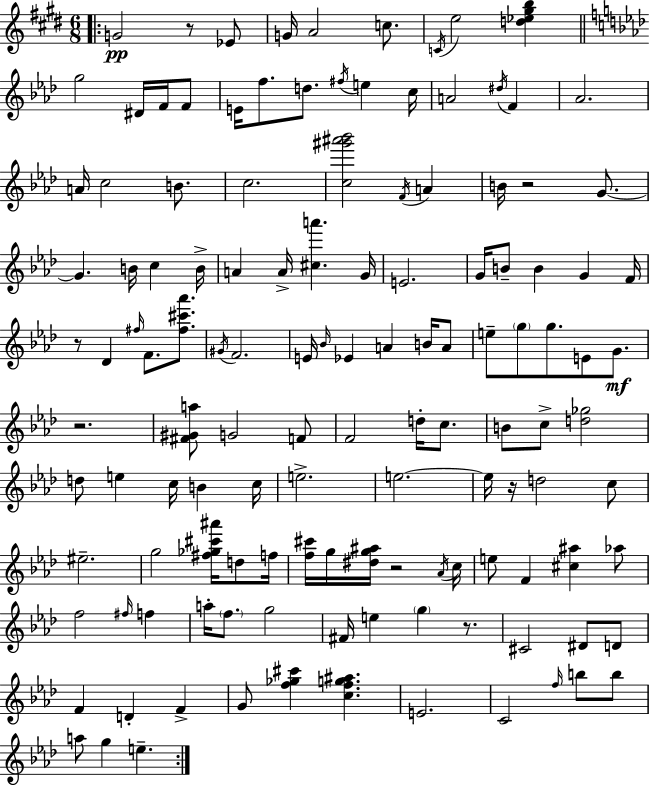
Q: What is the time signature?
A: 6/8